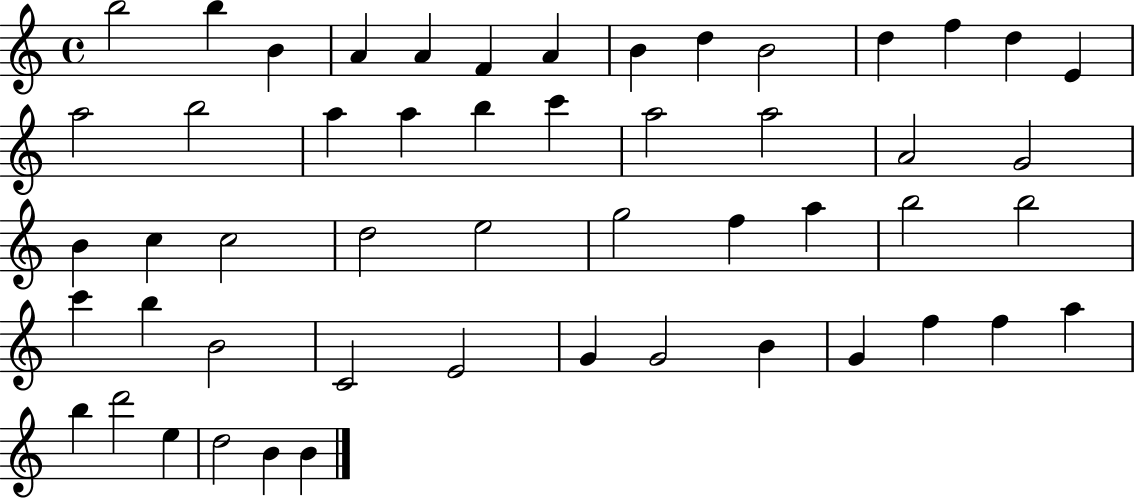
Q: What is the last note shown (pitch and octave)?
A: B4